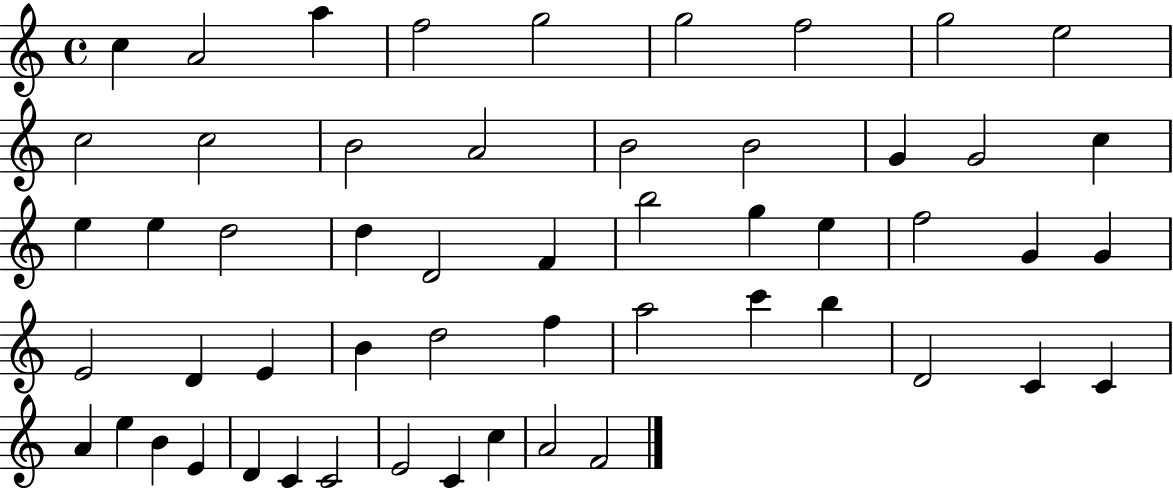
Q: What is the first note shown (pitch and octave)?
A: C5